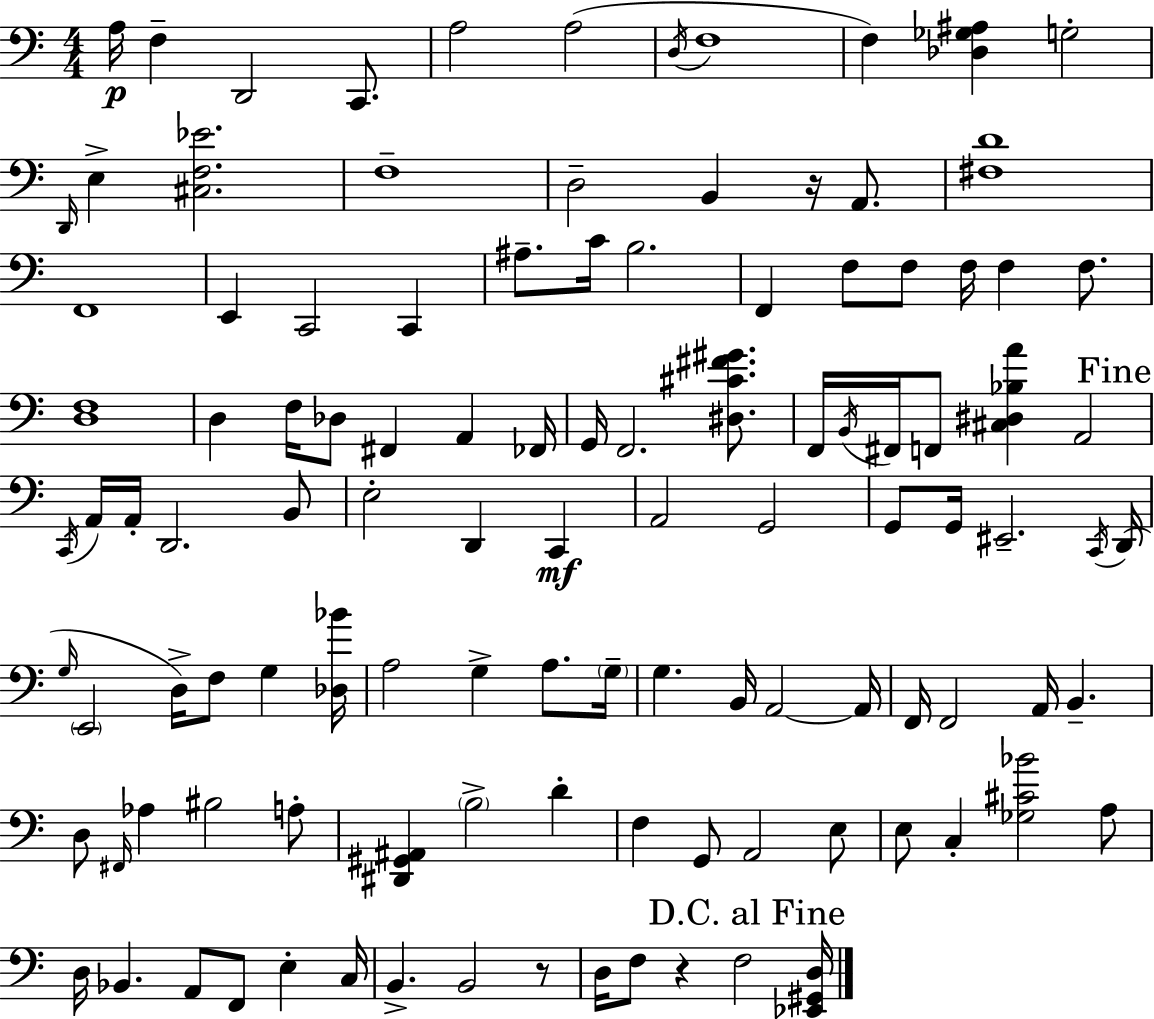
{
  \clef bass
  \numericTimeSignature
  \time 4/4
  \key c \major
  a16\p f4-- d,2 c,8. | a2 a2( | \acciaccatura { d16 } f1 | f4) <des ges ais>4 g2-. | \break \grace { d,16 } e4-> <cis f ees'>2. | f1-- | d2-- b,4 r16 a,8. | <fis d'>1 | \break f,1 | e,4 c,2 c,4 | ais8.-- c'16 b2. | f,4 f8 f8 f16 f4 f8. | \break <d f>1 | d4 f16 des8 fis,4 a,4 fes,16 | g,16 f,2. <dis cis' fis' gis'>8. | f,16 \acciaccatura { b,16 } fis,16 f,8 <cis dis bes a'>4 a,2 | \break \once \override Score.RehearsalMark.break-visibility = #begin-of-line-invisible \once \override Score.RehearsalMark.self-alignment-X = #RIGHT \mark "Fine" \acciaccatura { c,16 } a,16 a,16-. d,2. b,8 | e2-. d,4 c,4\mf | a,2 g,2 | g,8 g,16 eis,2.-- \acciaccatura { c,16 } d,16( | \break \grace { g16 } \parenthesize e,2 d16->) f8 g4 <des bes'>16 | a2 g4-> a8. \parenthesize g16-- | g4. b,16 a,2~ a,16 | f,16 f,2 a,16 b,4.-- | \break d8 \grace { fis,16 } aes4 bis2 a8-. | <dis, gis, ais,>4 \parenthesize b2-> d'4-. | f4 g,8 a,2 e8 | e8 c4-. <ges cis' bes'>2 a8 | \break d16 bes,4. a,8 f,8 e4-. c16 | b,4.-> b,2 r8 | d16 f8 r4 f2 <ees, gis, d>16 | \once \override Score.RehearsalMark.break-visibility = #begin-of-line-invisible \once \override Score.RehearsalMark.self-alignment-X = #RIGHT \mark "D.C. al Fine" \bar "|."
}